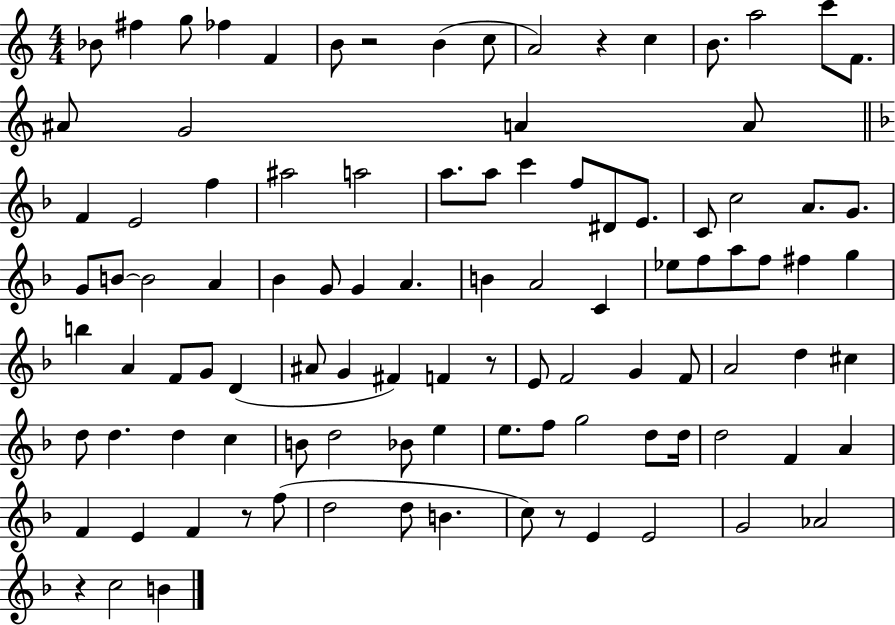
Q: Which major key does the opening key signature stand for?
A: C major